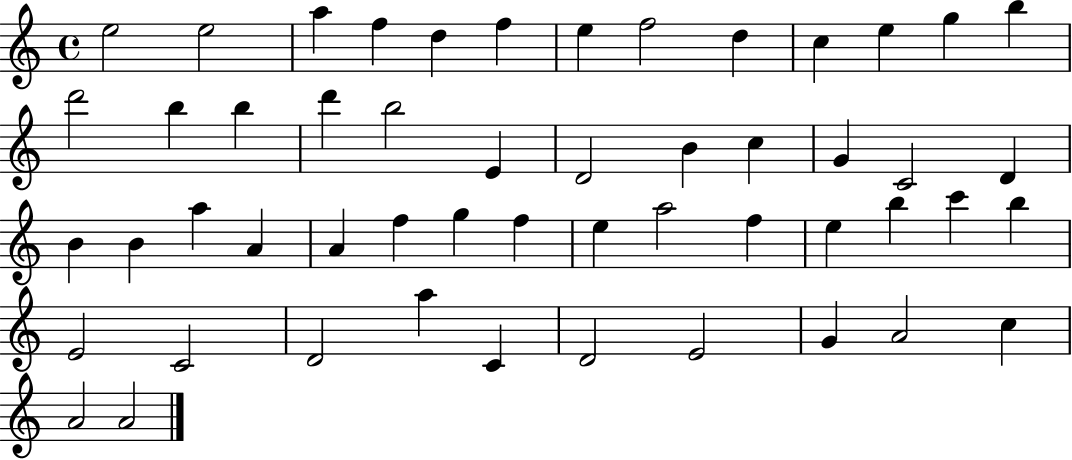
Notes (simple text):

E5/h E5/h A5/q F5/q D5/q F5/q E5/q F5/h D5/q C5/q E5/q G5/q B5/q D6/h B5/q B5/q D6/q B5/h E4/q D4/h B4/q C5/q G4/q C4/h D4/q B4/q B4/q A5/q A4/q A4/q F5/q G5/q F5/q E5/q A5/h F5/q E5/q B5/q C6/q B5/q E4/h C4/h D4/h A5/q C4/q D4/h E4/h G4/q A4/h C5/q A4/h A4/h